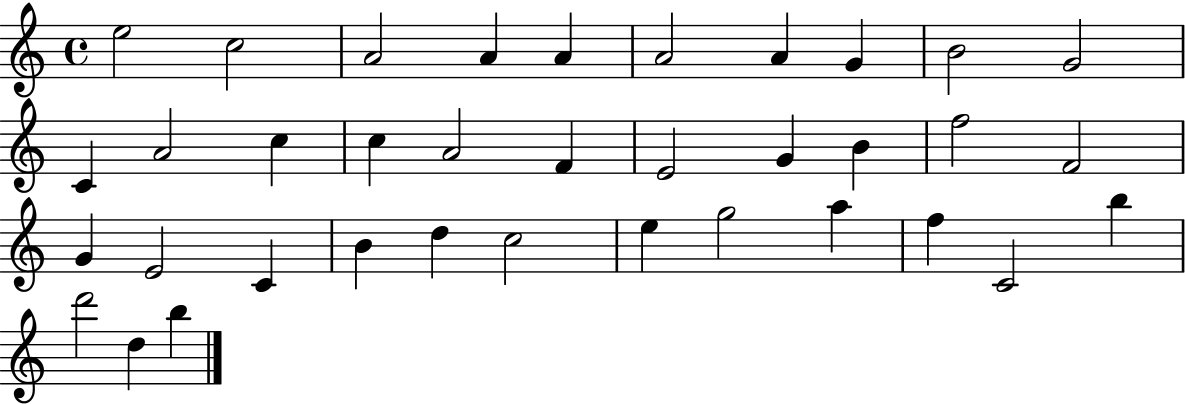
E5/h C5/h A4/h A4/q A4/q A4/h A4/q G4/q B4/h G4/h C4/q A4/h C5/q C5/q A4/h F4/q E4/h G4/q B4/q F5/h F4/h G4/q E4/h C4/q B4/q D5/q C5/h E5/q G5/h A5/q F5/q C4/h B5/q D6/h D5/q B5/q